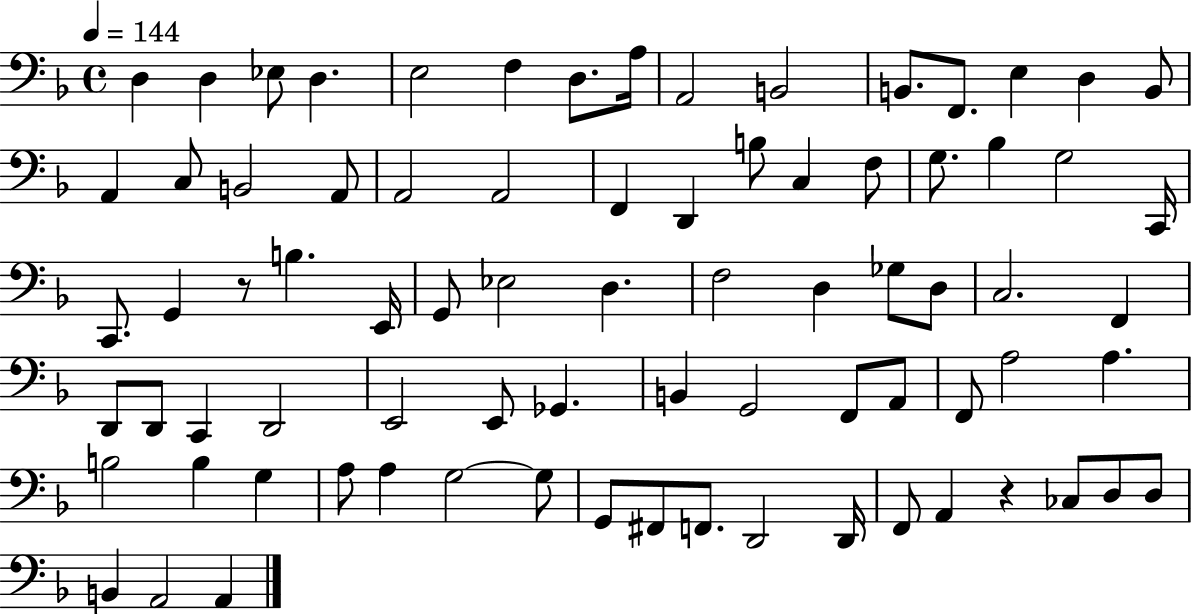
{
  \clef bass
  \time 4/4
  \defaultTimeSignature
  \key f \major
  \tempo 4 = 144
  d4 d4 ees8 d4. | e2 f4 d8. a16 | a,2 b,2 | b,8. f,8. e4 d4 b,8 | \break a,4 c8 b,2 a,8 | a,2 a,2 | f,4 d,4 b8 c4 f8 | g8. bes4 g2 c,16 | \break c,8. g,4 r8 b4. e,16 | g,8 ees2 d4. | f2 d4 ges8 d8 | c2. f,4 | \break d,8 d,8 c,4 d,2 | e,2 e,8 ges,4. | b,4 g,2 f,8 a,8 | f,8 a2 a4. | \break b2 b4 g4 | a8 a4 g2~ g8 | g,8 fis,8 f,8. d,2 d,16 | f,8 a,4 r4 ces8 d8 d8 | \break b,4 a,2 a,4 | \bar "|."
}